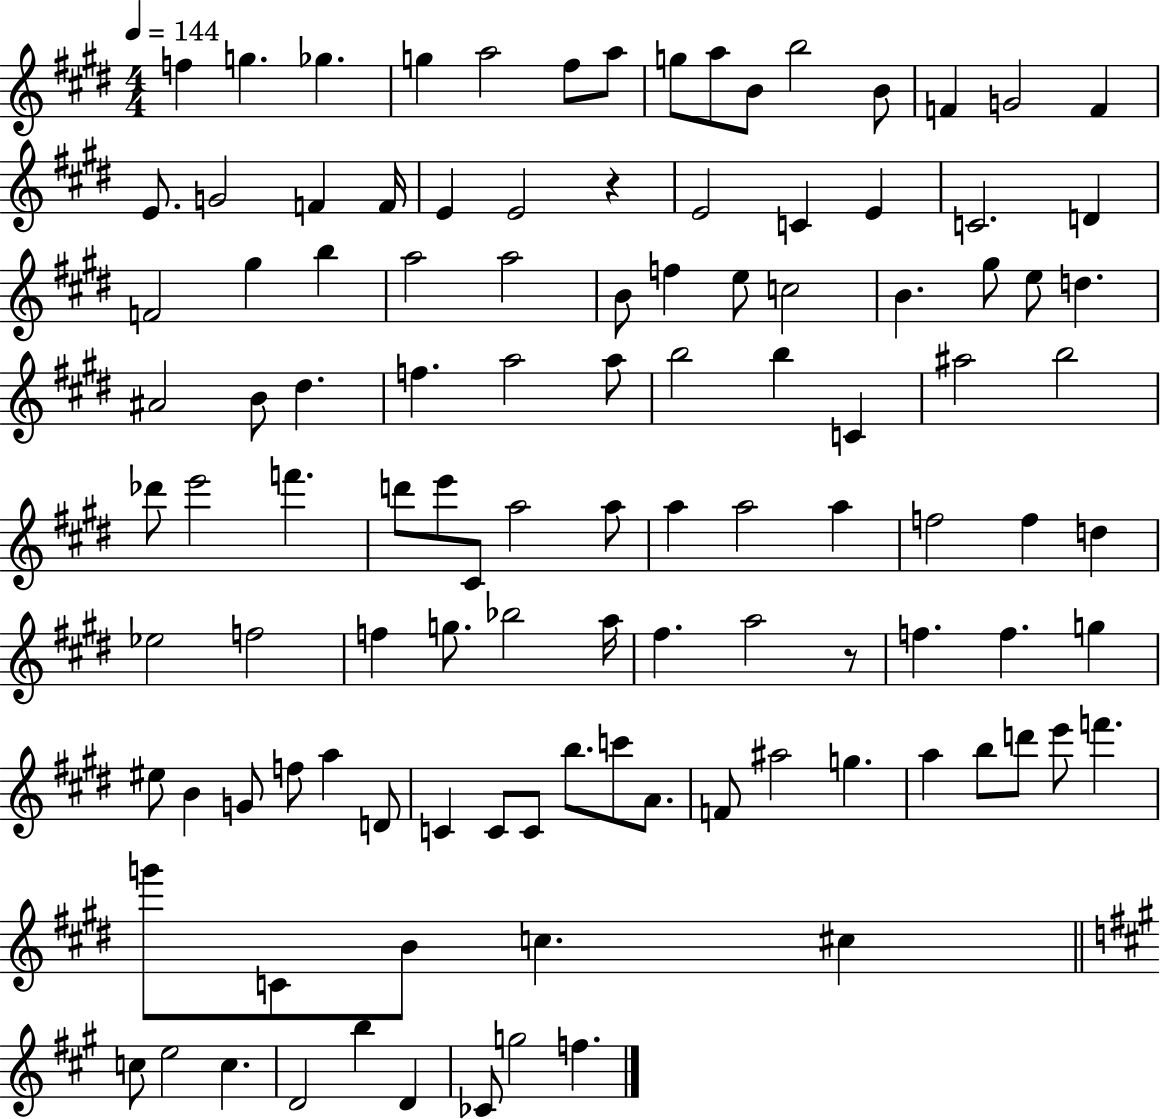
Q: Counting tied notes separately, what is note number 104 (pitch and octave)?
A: D4